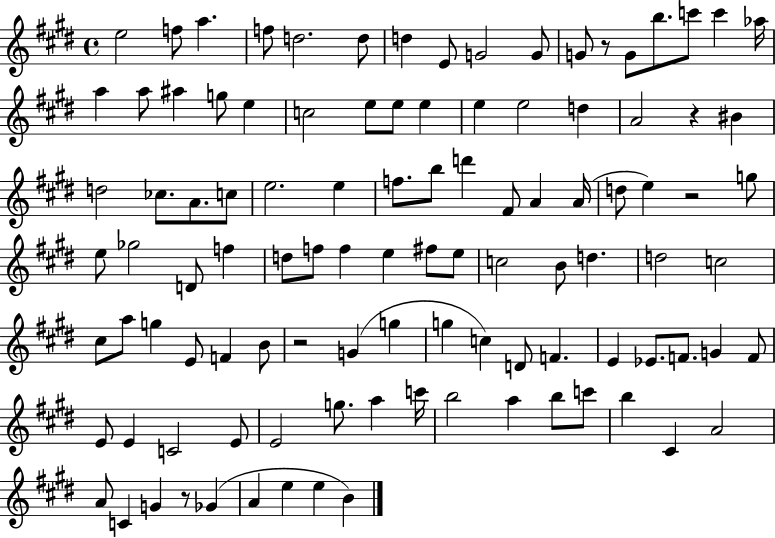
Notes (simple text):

E5/h F5/e A5/q. F5/e D5/h. D5/e D5/q E4/e G4/h G4/e G4/e R/e G4/e B5/e. C6/e C6/q Ab5/s A5/q A5/e A#5/q G5/e E5/q C5/h E5/e E5/e E5/q E5/q E5/h D5/q A4/h R/q B#4/q D5/h Cb5/e. A4/e. C5/e E5/h. E5/q F5/e. B5/e D6/q F#4/e A4/q A4/s D5/e E5/q R/h G5/e E5/e Gb5/h D4/e F5/q D5/e F5/e F5/q E5/q F#5/e E5/e C5/h B4/e D5/q. D5/h C5/h C#5/e A5/e G5/q E4/e F4/q B4/e R/h G4/q G5/q G5/q C5/q D4/e F4/q. E4/q Eb4/e. F4/e. G4/q F4/e E4/e E4/q C4/h E4/e E4/h G5/e. A5/q C6/s B5/h A5/q B5/e C6/e B5/q C#4/q A4/h A4/e C4/q G4/q R/e Gb4/q A4/q E5/q E5/q B4/q